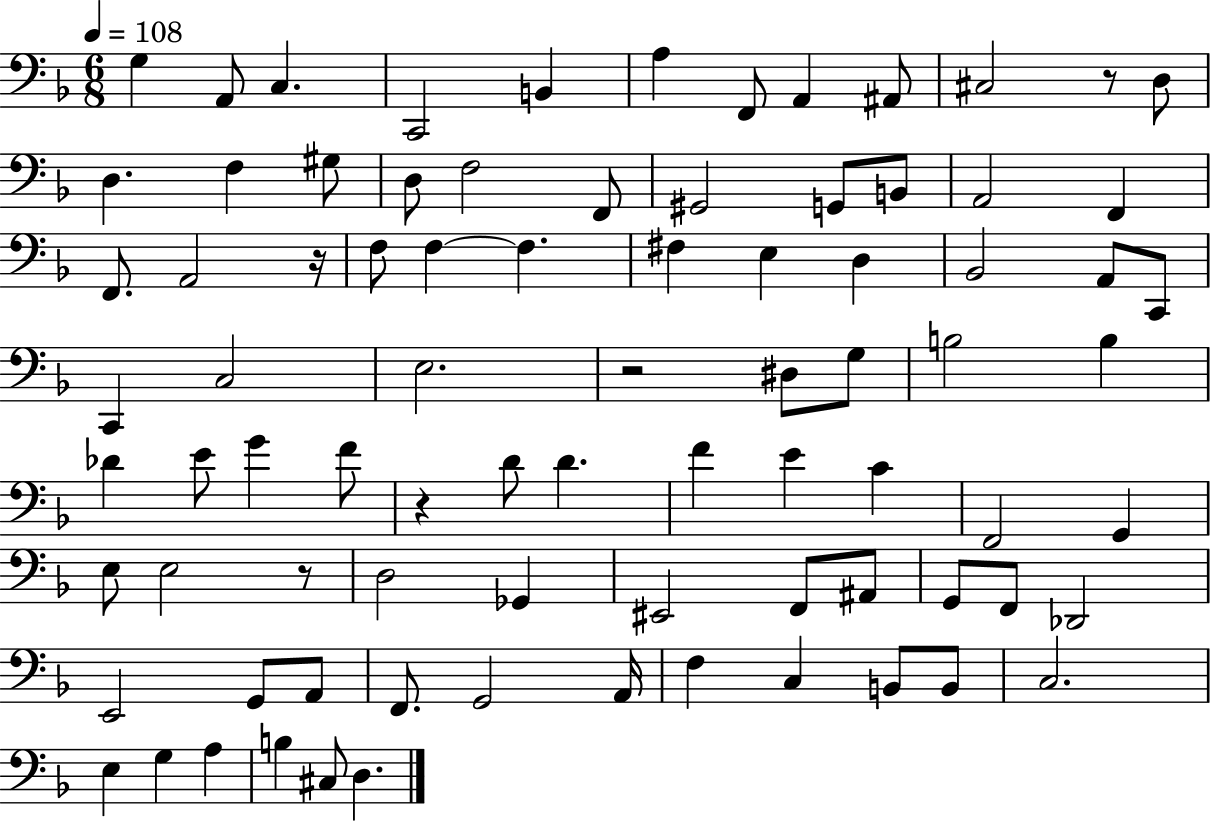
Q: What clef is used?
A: bass